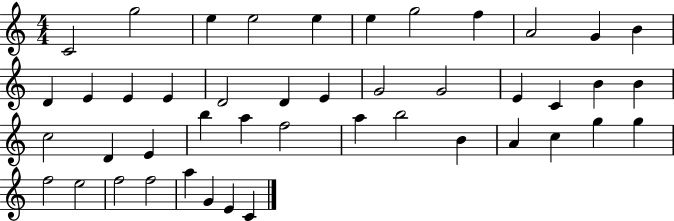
C4/h G5/h E5/q E5/h E5/q E5/q G5/h F5/q A4/h G4/q B4/q D4/q E4/q E4/q E4/q D4/h D4/q E4/q G4/h G4/h E4/q C4/q B4/q B4/q C5/h D4/q E4/q B5/q A5/q F5/h A5/q B5/h B4/q A4/q C5/q G5/q G5/q F5/h E5/h F5/h F5/h A5/q G4/q E4/q C4/q